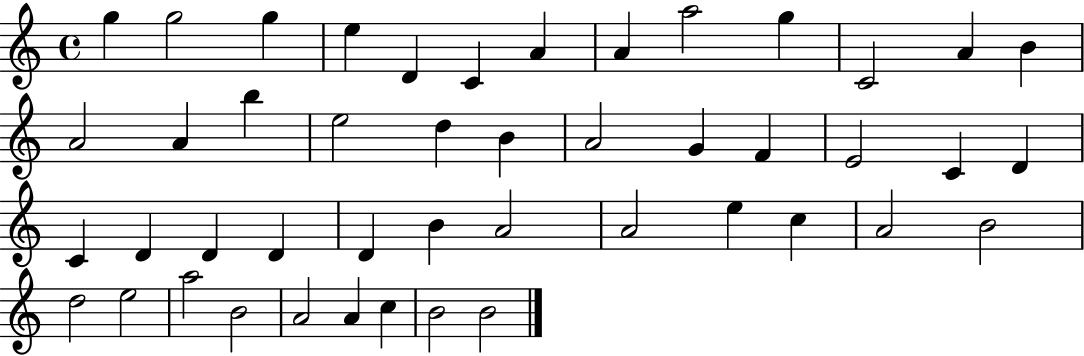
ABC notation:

X:1
T:
M:C
L:1/8
K:C
g2 g4 g2 | e2 D2 C2 A2 | A2 a4 g2 | C4 A2 B2 |
A4 A2 b2 | e4 d2 B2 | A4 G2 F2 | E4 C2 D2 |
C2 D2 D2 D2 | D2 B2 A4 | A4 e2 c2 | A4 B4 |
d4 e4 | a4 B4 | A4 A2 c2 | B4 B4 |]